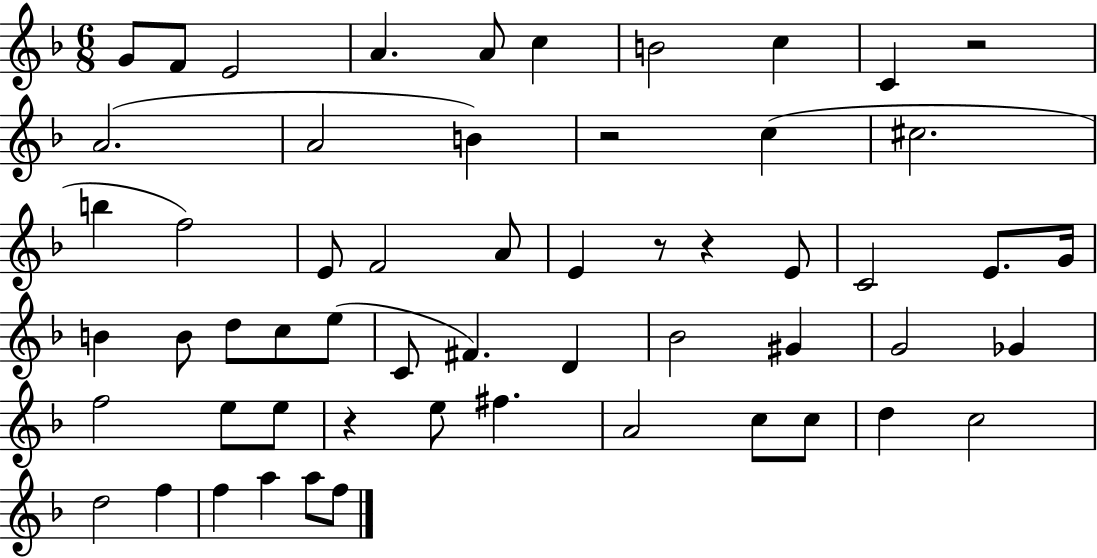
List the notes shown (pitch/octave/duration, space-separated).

G4/e F4/e E4/h A4/q. A4/e C5/q B4/h C5/q C4/q R/h A4/h. A4/h B4/q R/h C5/q C#5/h. B5/q F5/h E4/e F4/h A4/e E4/q R/e R/q E4/e C4/h E4/e. G4/s B4/q B4/e D5/e C5/e E5/e C4/e F#4/q. D4/q Bb4/h G#4/q G4/h Gb4/q F5/h E5/e E5/e R/q E5/e F#5/q. A4/h C5/e C5/e D5/q C5/h D5/h F5/q F5/q A5/q A5/e F5/e